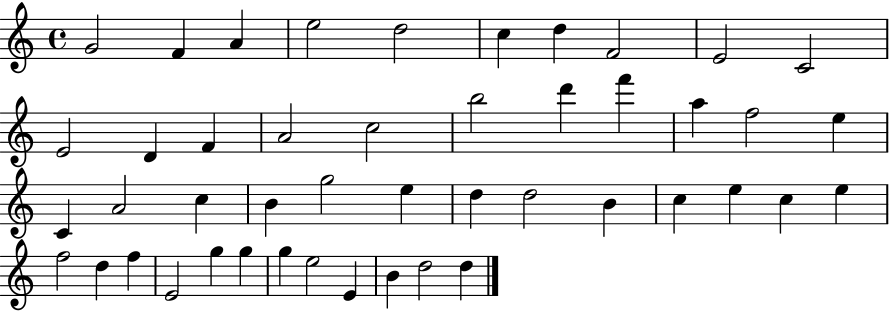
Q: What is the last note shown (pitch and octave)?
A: D5